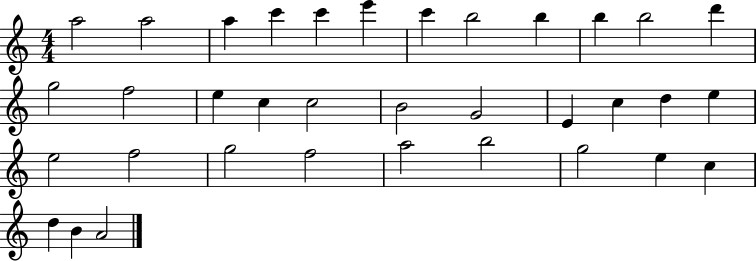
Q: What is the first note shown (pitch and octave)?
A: A5